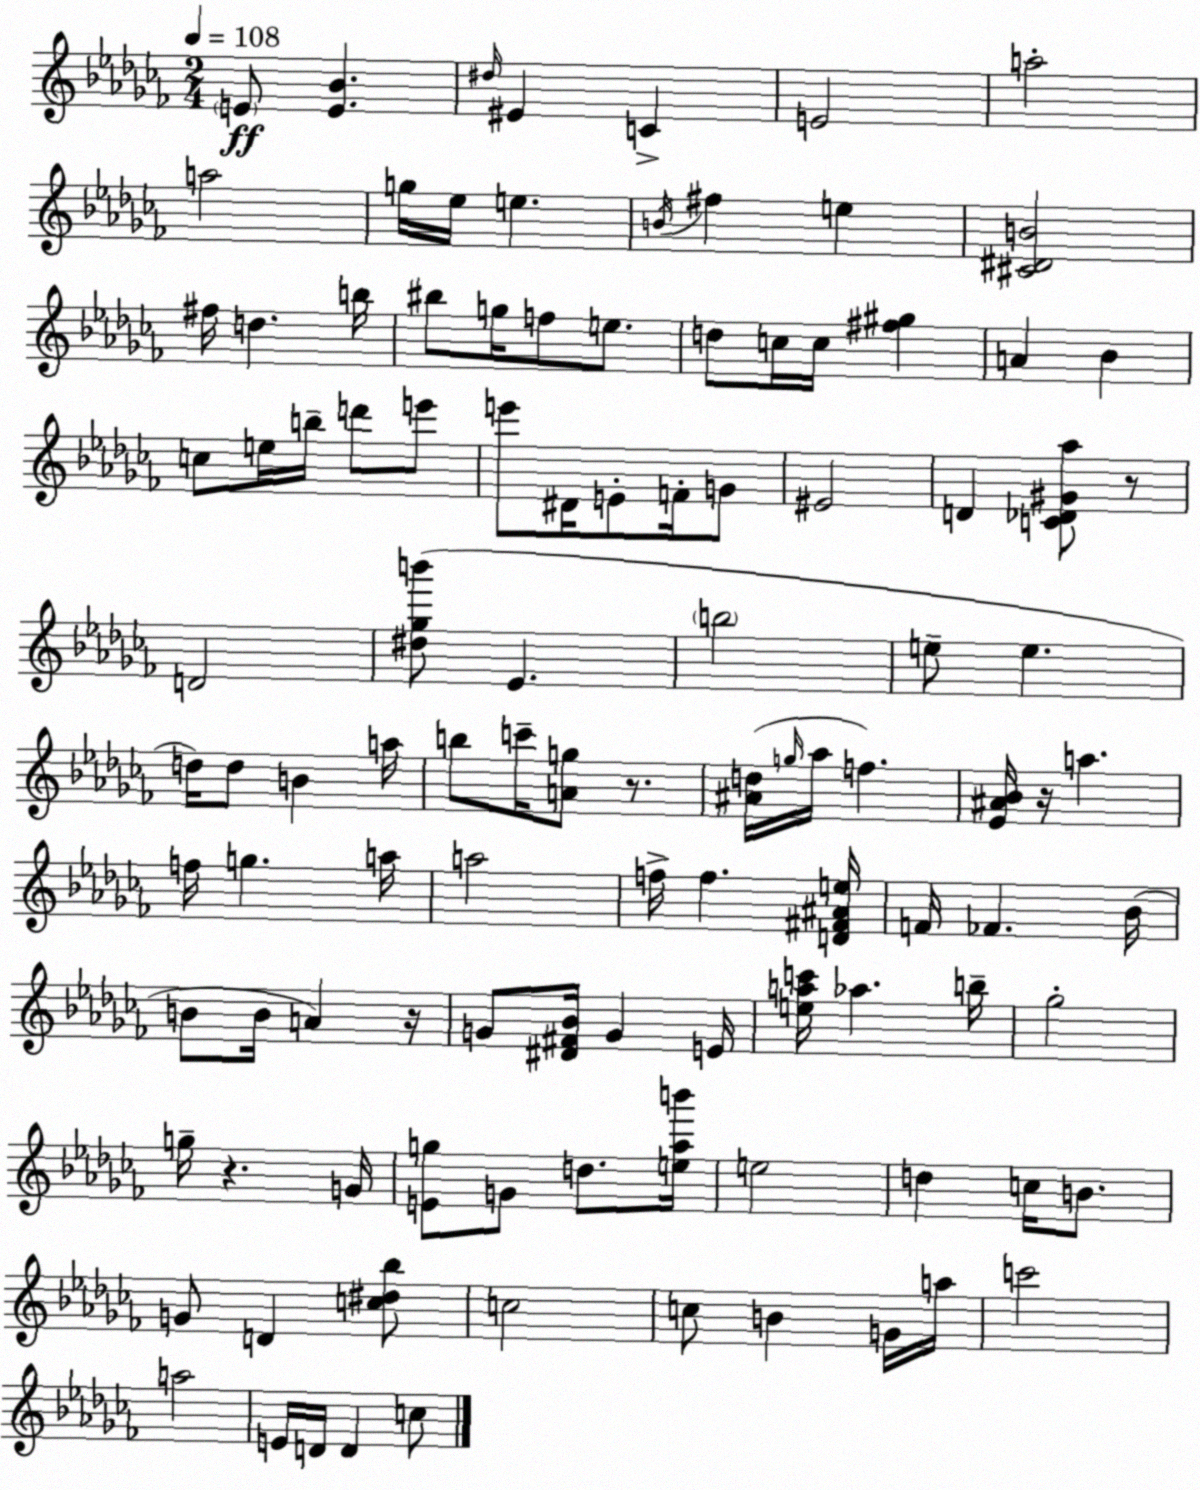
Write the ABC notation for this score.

X:1
T:
M:2/4
L:1/8
Q:1/4=108
K:Abm
!ff!=E [=EB]3 | {^d/2} ^E2 !accent!=C2 | =E4 | .=a4 |
=a4 | =g/2 e/2 =e3 | {/=B/2} ^f2 =e2 | [^C^D=B]4 |
^f/2 =d3 =b/2 | ^b =g/2 =f =e3/2 | =d =c/2 =c/2 [^f^g]2 | =A2 B2 |
=c =e/2 !tenuto!=b/2 =d' =e' | =e' ^D/2 .=E .=F/2 =G | ^E4 | =D2 [=C_D^Ga] z |
=D4 | ([^dg=b'] E3 | =b4 | !tenuto!=e =e3 |
=d/2) =d =B2 =a/2 | =b !tenuto!=c'/2 [=A=g] z3/2 | ([^A=d]/2 {=g/2} _a/2 =f3) | [E^AB]/2 z/2 =a3 |
=f/2 =g3 =a/2 | =a4 | !accent!=f/2 =f3 [=D^F^A=e]/2 | =F/2 _F3 (B/2 |
=B =B/2 =A2) z/2 | =G [^D^FB]/2 =G2 =E/2 | [=e=a=c']/2 _a3 !tenuto!=b/2 | .g4 |
!tenuto!=g/2 z3 =G/2 | [=E=g] =G =d3/2 [=ea=b']/2 | =e4 | =d2 =c/2 =B3/2 |
=G =D2 [=c^db] | =c4 | =c =B2 =G/2 =a/2 | =c'4 |
=a4 | =E/2 =D/2 =D2 =c |]